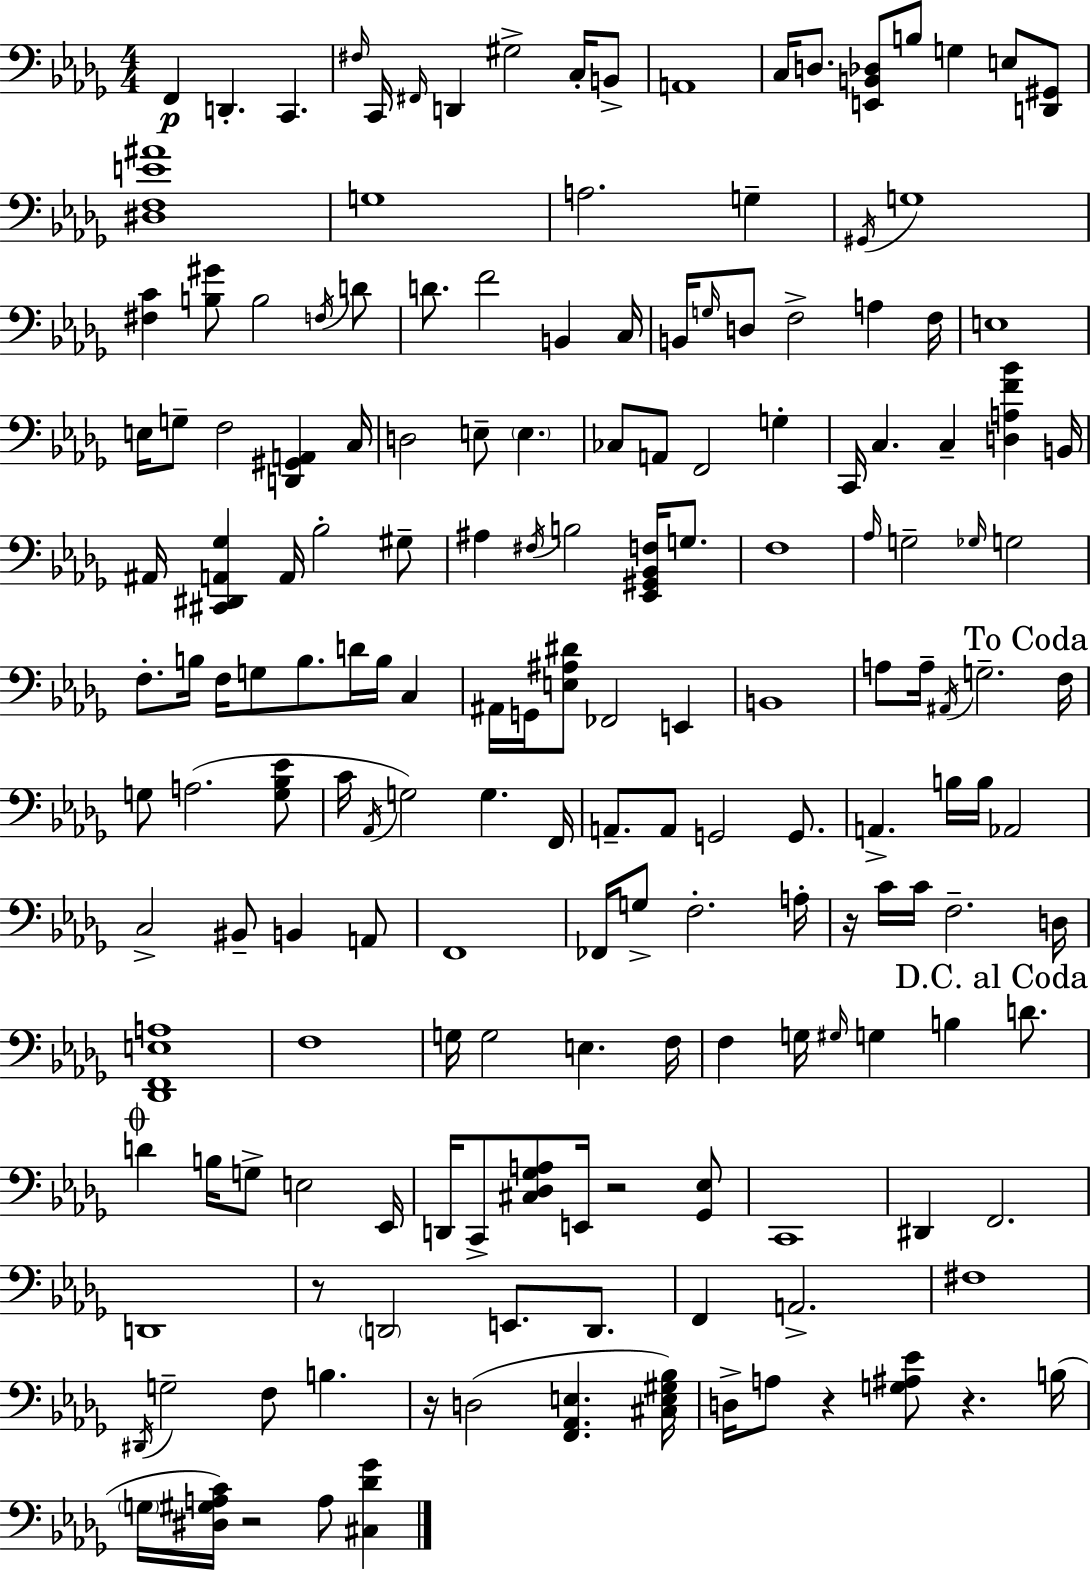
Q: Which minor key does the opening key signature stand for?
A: Bb minor